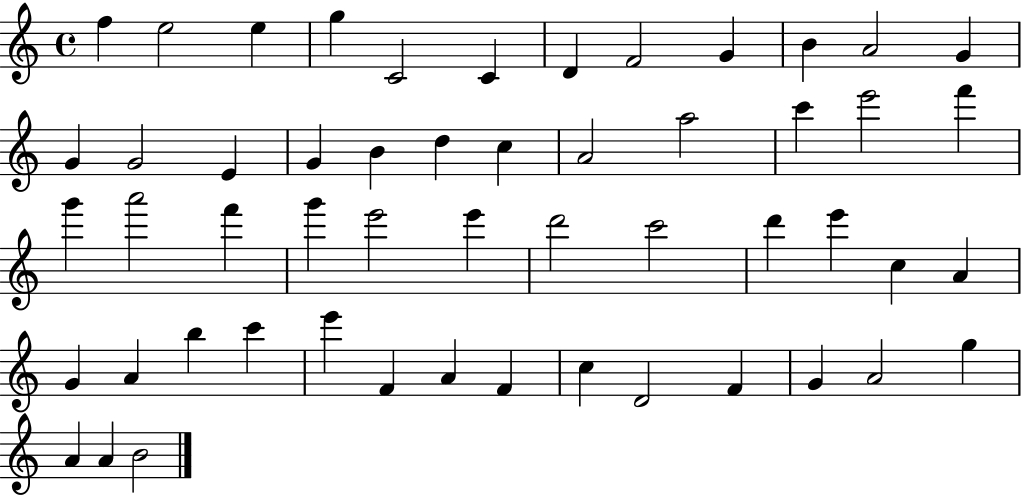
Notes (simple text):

F5/q E5/h E5/q G5/q C4/h C4/q D4/q F4/h G4/q B4/q A4/h G4/q G4/q G4/h E4/q G4/q B4/q D5/q C5/q A4/h A5/h C6/q E6/h F6/q G6/q A6/h F6/q G6/q E6/h E6/q D6/h C6/h D6/q E6/q C5/q A4/q G4/q A4/q B5/q C6/q E6/q F4/q A4/q F4/q C5/q D4/h F4/q G4/q A4/h G5/q A4/q A4/q B4/h